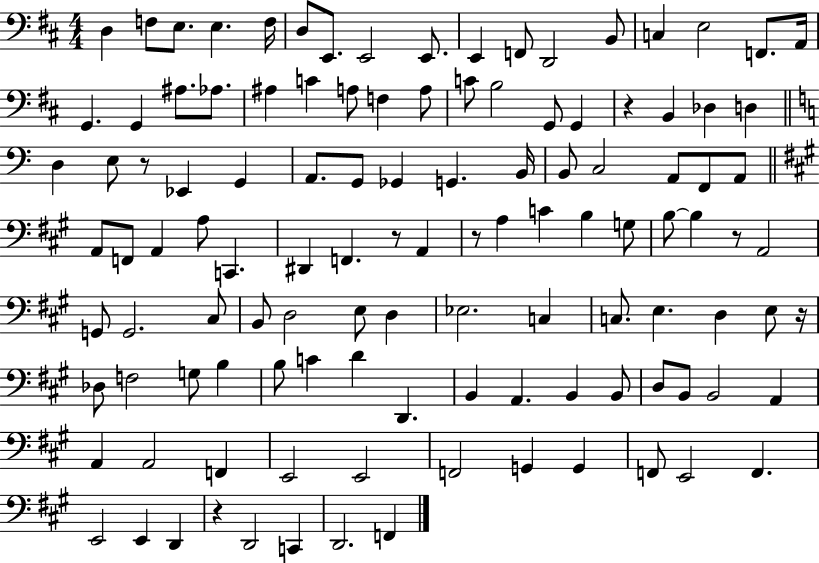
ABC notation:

X:1
T:
M:4/4
L:1/8
K:D clef=bass
D,2 =F, E,3/2 E,3 =F,/2 | D, E,,3/2 E,,4 E,,3/2 | E,,2 =F,, D,,4 B,, | =C,2 E,4 =F,,3/2 A,,/2 |
G,,3 G,,2 ^A,3/2 _A,3/2 | ^A,2 =C2 =A, =F,2 =A, | =C B,4 G,, G,,2 | z2 B,,2 _D,2 =D,2 ||
K:Am clef=bass
D,2 E, z _E,,2 G,,2 | A,,3/2 G,, _G,,2 =G,,3 B,,/2 | B,, C,4 A,, F,, A,, ||
K:A clef=bass
A,, =F,, A,,2 A, =C,,3 | ^D,,2 =F,,3 z A,,2 | z A,2 =C2 B,2 =G, | B,- B,2 z A,,4 |
=G,, =G,,6 C, | B,, D,4 E, D,2 | _E,6 =C,2 | =C,3/2 E,3 D,2 E, z/2 |
_D, =F,4 =G, B,2 | B, =C2 D2 D,,3 | B,,2 A,,3 B,,2 B,, | D, B,, B,,4 A,,2 |
A,,2 A,,4 =F,,2 | E,,4 E,,4 | =F,,4 =G,,2 =G,,2 | =F,, E,,4 =F,,3 |
E,,4 E,,2 D,,2 | z2 D,,4 =C,,2 | D,,6 =F,,2 |]